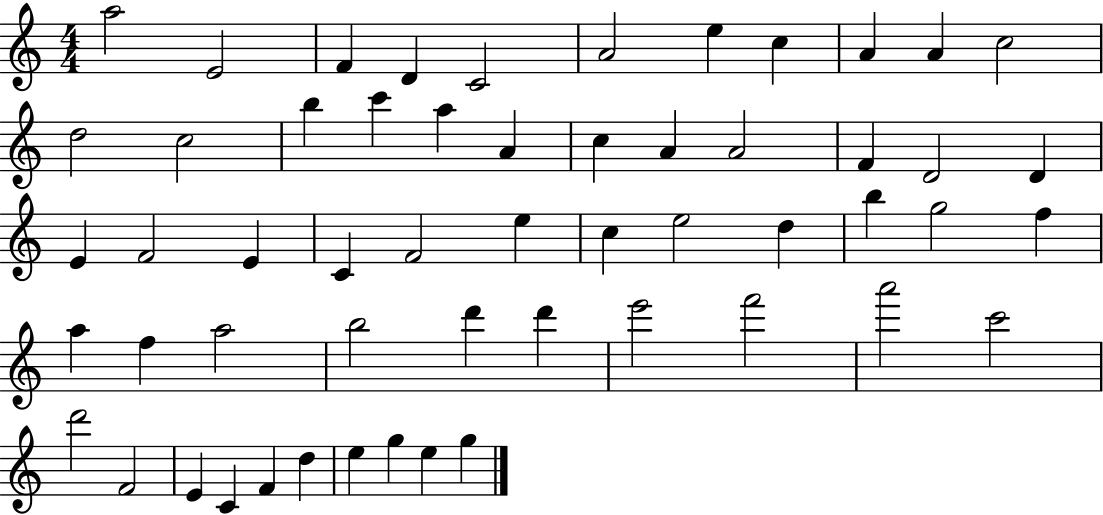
X:1
T:
M:4/4
L:1/8
K:C
a4 E4 | F2 D2 C4 | A4 e2 c2 | A2 A2 c4 |
d4 c4 | b2 c'2 a2 A2 | c2 A2 A4 | F2 D4 D2 |
E2 F4 E2 | C2 F4 e2 | c2 e4 d2 | b2 g4 f2 |
a2 f2 a4 | b4 d'2 d'2 | e'4 f'4 | a'4 c'4 |
d'4 F4 | E2 C2 F2 d2 | e2 g2 e2 g2 |]